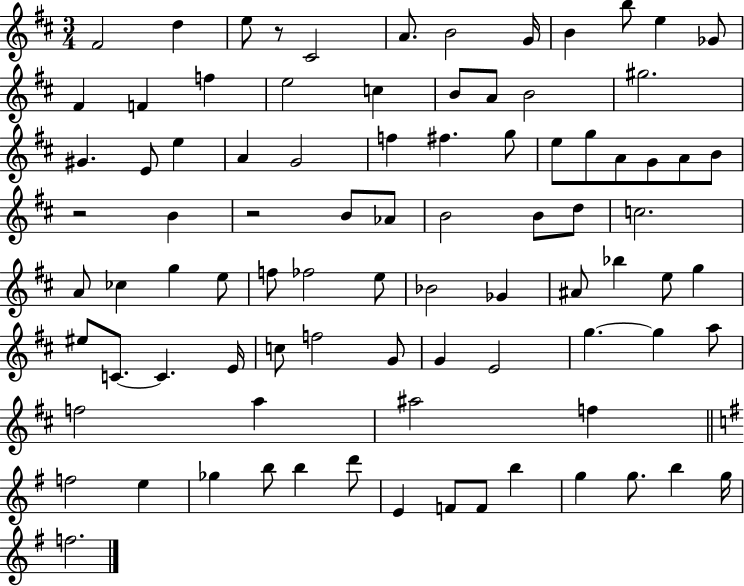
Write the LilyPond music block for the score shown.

{
  \clef treble
  \numericTimeSignature
  \time 3/4
  \key d \major
  fis'2 d''4 | e''8 r8 cis'2 | a'8. b'2 g'16 | b'4 b''8 e''4 ges'8 | \break fis'4 f'4 f''4 | e''2 c''4 | b'8 a'8 b'2 | gis''2. | \break gis'4. e'8 e''4 | a'4 g'2 | f''4 fis''4. g''8 | e''8 g''8 a'8 g'8 a'8 b'8 | \break r2 b'4 | r2 b'8 aes'8 | b'2 b'8 d''8 | c''2. | \break a'8 ces''4 g''4 e''8 | f''8 fes''2 e''8 | bes'2 ges'4 | ais'8 bes''4 e''8 g''4 | \break eis''8 c'8.~ c'4. e'16 | c''8 f''2 g'8 | g'4 e'2 | g''4.~ g''4 a''8 | \break f''2 a''4 | ais''2 f''4 | \bar "||" \break \key g \major f''2 e''4 | ges''4 b''8 b''4 d'''8 | e'4 f'8 f'8 b''4 | g''4 g''8. b''4 g''16 | \break f''2. | \bar "|."
}